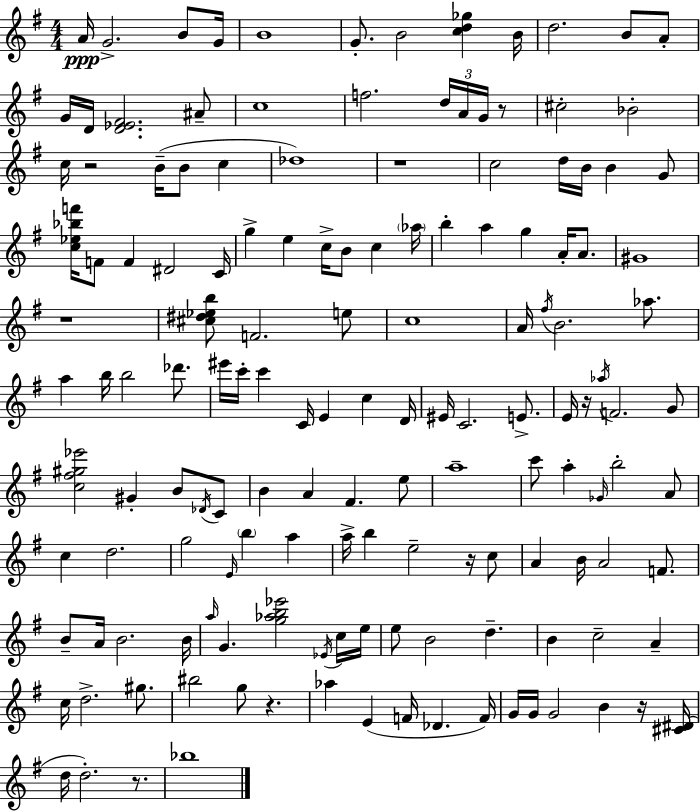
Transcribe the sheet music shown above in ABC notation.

X:1
T:
M:4/4
L:1/8
K:Em
!ppp!A/2 !accent!G6 B G/2 | B8 | .G3/2 B4 [cd_g]2 B/2 | d6 B .A |
G/2 D/2 [D_EF]6 !tenuto!^A | c8 | =f6 (3d/2 A/2 G/2 z | .^c4 ._B4 |
c/2 z4 (!tenuto!B/2 B c2 | _d8) | z8 | c4 d/2 B/2 B2 G |
[c_e_b=f']/2 =F =F2 ^D4 C/2 | !accent!g2 e2 !accent!c/2 B c2 _a/2 | .b2 a2 g2 .A/2 A3/2 | ^G8 |
z8 | [^c^d_eb] =F6 =e | c8 | A/2 {/f/2} B6 _a3/2 |
a2 b/2 b4 _d'3/2 | ^e'/2 .c'/2 c'2 C/2 =E2 c2 D/2 | ^E/2 C6 !accent!=E3/2 | E/2 z/2 {/_a/2} =F6 G |
[cf^g_e']4 .^G2 B {/_D/2} C | B2 A2 F3 e | !tenuto!a8 | c' .a2 {_G/2} .b4 A |
c2 d6 | g4 {E/2} b2 a2 | !accent!a/2 b2 !tenuto!e4 z/2 c | A2 B/2 A4 =F3/2 |
!tenuto!B A/2 B6 B/2 | {a/2} G3 [g_ab_e']4 {/_E/2} c/2 =e/2 | e B4 !tenuto!d3 | B2 !tenuto!c4 !tenuto!A2 |
c/2 !accent!d6 ^g3/2 | ^b4 g z3 | _a2 (E2 =F/2 _D3 =F/2) | G/2 G/2 G4 B2 z/2 ([^C^D]/2 |
d/2 .d6) z3/2 | _b8 |]